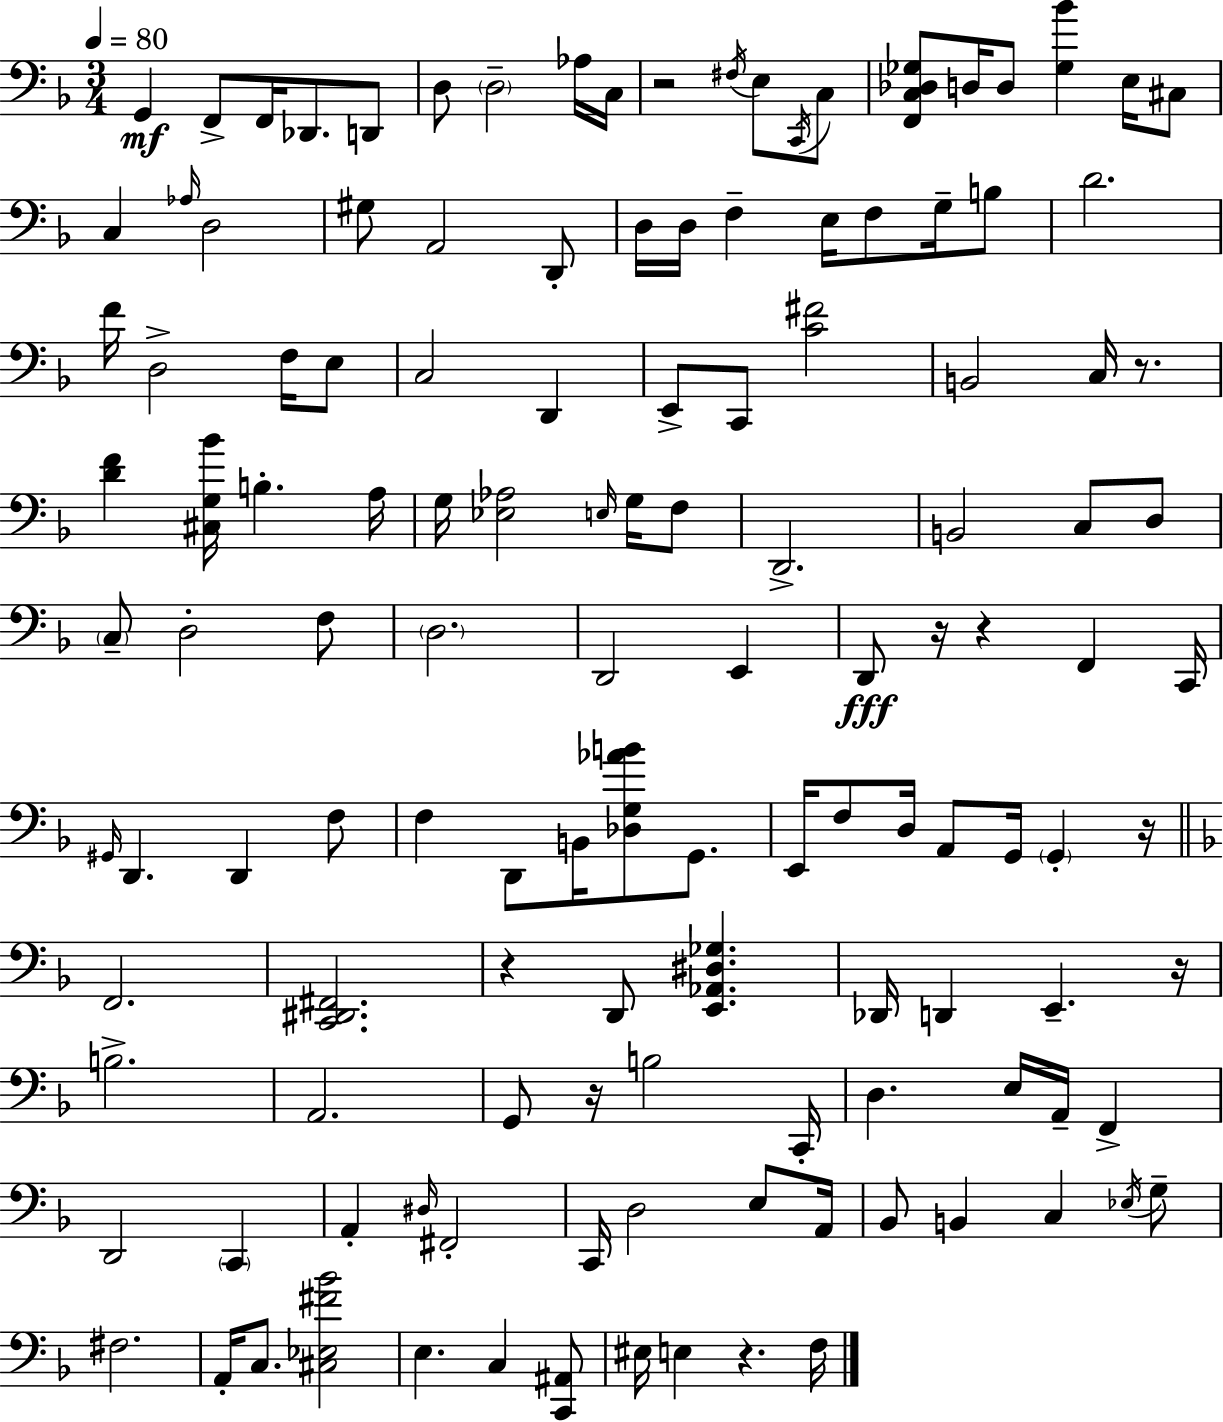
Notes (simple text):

G2/q F2/e F2/s Db2/e. D2/e D3/e D3/h Ab3/s C3/s R/h {F#3/s} E3/e {C2/s} C3/e [F2,C3,Db3,Gb3]/e D3/s D3/e [Gb3,Bb4]/q E3/s C#3/e C3/q {Ab3/s} D3/h G#3/e A2/h D2/e D3/s D3/s F3/q E3/s F3/e G3/s B3/e D4/h. F4/s D3/h F3/s E3/e C3/h D2/q E2/e C2/e [C4,F#4]/h B2/h C3/s R/e. [D4,F4]/q [C#3,G3,Bb4]/s B3/q. A3/s G3/s [Eb3,Ab3]/h {E3/s} G3/s F3/e D2/h. B2/h C3/e D3/e C3/e D3/h F3/e D3/h. D2/h E2/q D2/e R/s R/q F2/q C2/s {G#2/s} D2/q. D2/q F3/e F3/q D2/e B2/s [Db3,G3,Ab4,B4]/e G2/e. E2/s F3/e D3/s A2/e G2/s G2/q R/s F2/h. [C2,D#2,F#2]/h. R/q D2/e [E2,Ab2,D#3,Gb3]/q. Db2/s D2/q E2/q. R/s B3/h. A2/h. G2/e R/s B3/h C2/s D3/q. E3/s A2/s F2/q D2/h C2/q A2/q {D#3/s} F#2/h C2/s D3/h E3/e A2/s Bb2/e B2/q C3/q {Eb3/s} G3/e F#3/h. A2/s C3/e. [C#3,Eb3,F#4,Bb4]/h E3/q. C3/q [C2,A#2]/e E#3/s E3/q R/q. F3/s